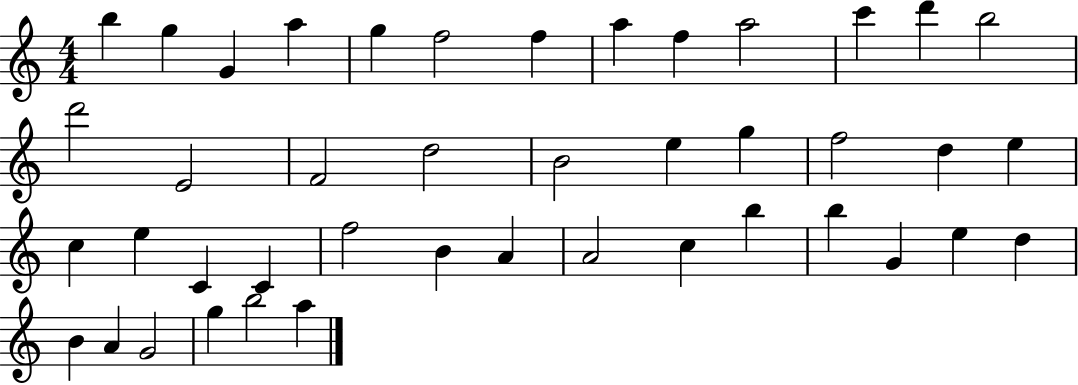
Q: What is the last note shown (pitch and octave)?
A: A5